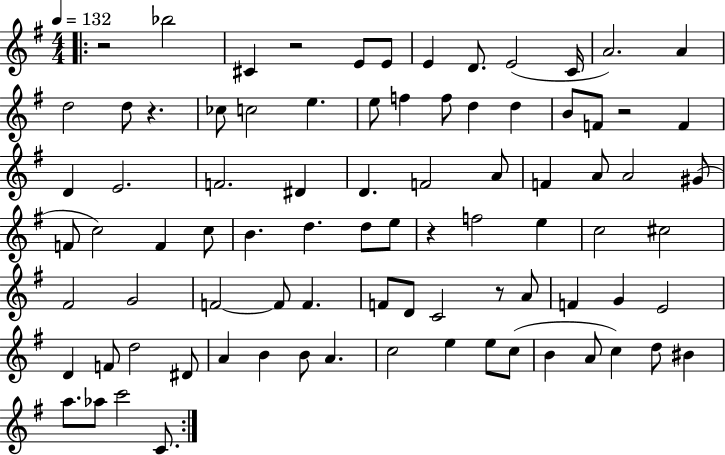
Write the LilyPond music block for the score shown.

{
  \clef treble
  \numericTimeSignature
  \time 4/4
  \key g \major
  \tempo 4 = 132
  \repeat volta 2 { \bar ".|:" r2 bes''2 | cis'4 r2 e'8 e'8 | e'4 d'8. e'2( c'16 | a'2.) a'4 | \break d''2 d''8 r4. | ces''8 c''2 e''4. | e''8 f''4 f''8 d''4 d''4 | b'8 f'8 r2 f'4 | \break d'4 e'2. | f'2. dis'4 | d'4. f'2 a'8 | f'4 a'8 a'2 gis'8( | \break f'8 c''2) f'4 c''8 | b'4. d''4. d''8 e''8 | r4 f''2 e''4 | c''2 cis''2 | \break fis'2 g'2 | f'2~ f'8 f'4. | f'8 d'8 c'2 r8 a'8 | f'4 g'4 e'2 | \break d'4 f'8 d''2 dis'8 | a'4 b'4 b'8 a'4. | c''2 e''4 e''8 c''8( | b'4 a'8 c''4) d''8 bis'4 | \break a''8. aes''8 c'''2 c'8. | }
}